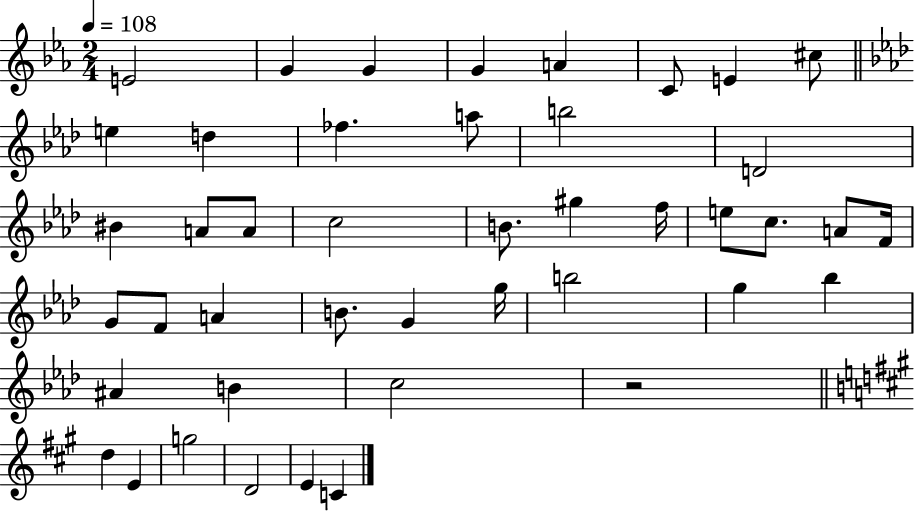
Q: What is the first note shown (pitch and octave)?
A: E4